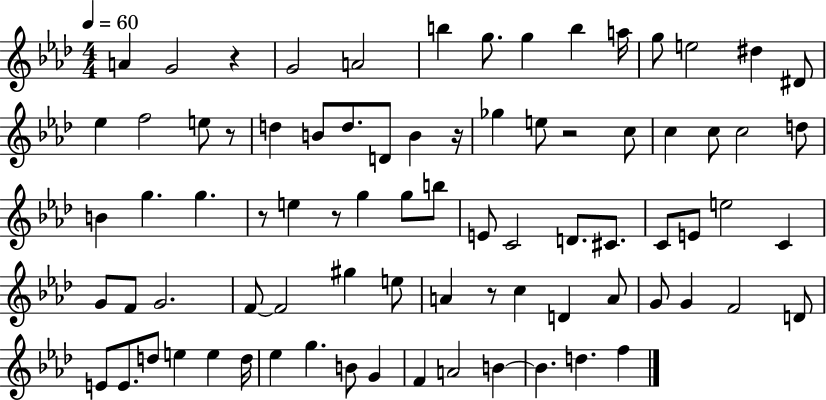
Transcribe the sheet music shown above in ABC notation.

X:1
T:
M:4/4
L:1/8
Q:1/4=60
K:Ab
=A2 G4 z2 | G4 =A4 | =b2 g3/2 g2 =b2 =a/2 | g =e4 ^d2 ^D |
e2 f4 =e z | =d2 =B =d3/2 =D =B2 z/2 | _g2 =e z4 c | c2 c c4 =d |
=B2 g3 g3 | z =e2 z g2 g =b | =E C4 =D3/2 ^C3/2 | C =E =e4 C2 |
G F G6 | F- F4 ^g2 =e | =A2 z c2 =D2 =A | G G2 F4 =D |
=E =E3/2 =d =e2 =e2 =d/2 | e2 g3 =B G2 | F2 =A4 =B2- | =B3 =d3 f2 |]